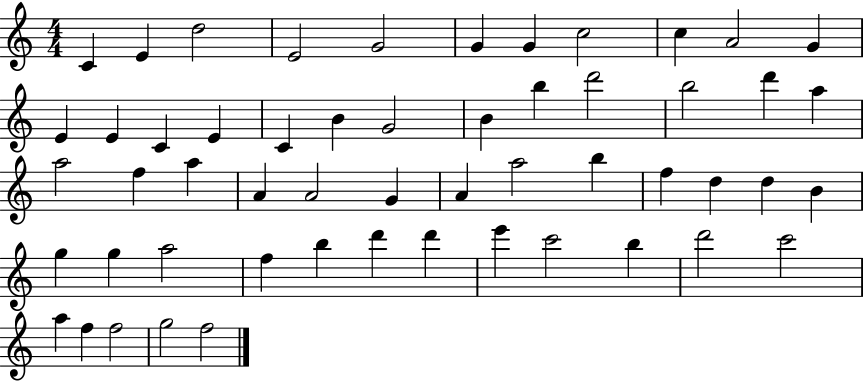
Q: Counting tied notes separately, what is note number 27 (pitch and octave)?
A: A5